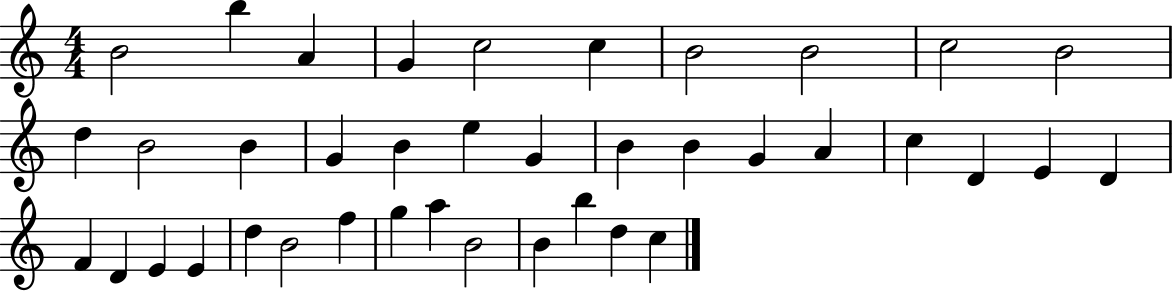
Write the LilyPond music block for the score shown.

{
  \clef treble
  \numericTimeSignature
  \time 4/4
  \key c \major
  b'2 b''4 a'4 | g'4 c''2 c''4 | b'2 b'2 | c''2 b'2 | \break d''4 b'2 b'4 | g'4 b'4 e''4 g'4 | b'4 b'4 g'4 a'4 | c''4 d'4 e'4 d'4 | \break f'4 d'4 e'4 e'4 | d''4 b'2 f''4 | g''4 a''4 b'2 | b'4 b''4 d''4 c''4 | \break \bar "|."
}